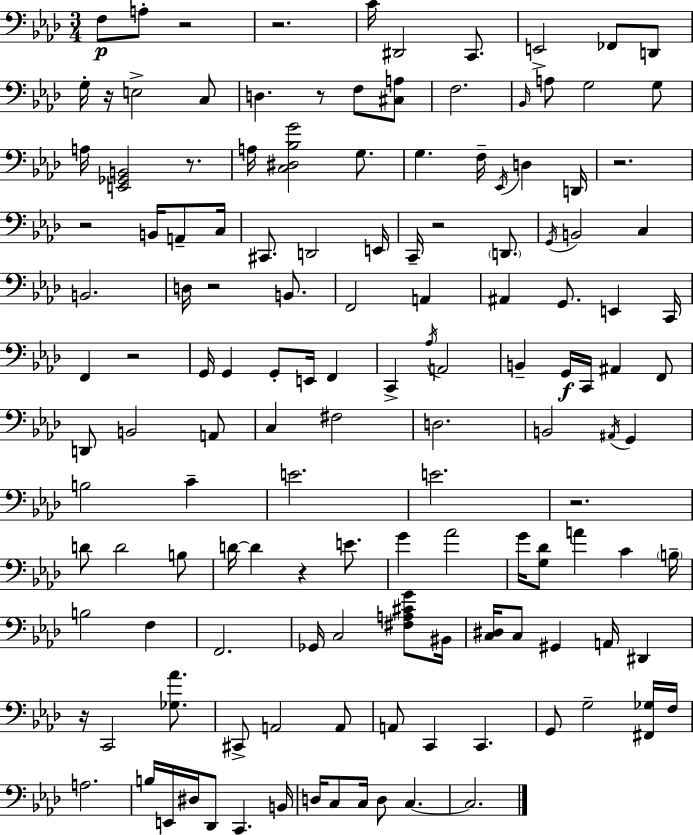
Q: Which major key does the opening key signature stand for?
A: Ab major